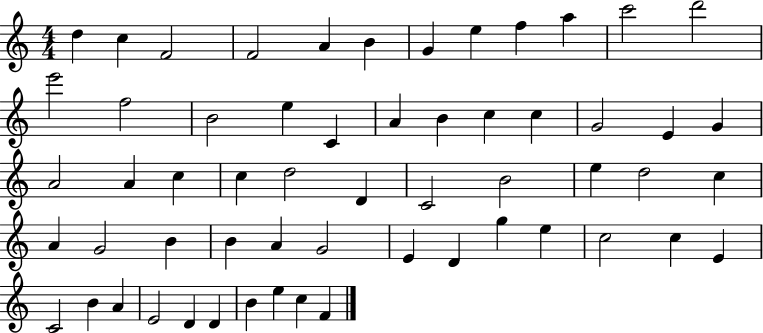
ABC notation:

X:1
T:
M:4/4
L:1/8
K:C
d2 c2 F4 | F4 A2 B2 | G2 e2 f2 a2 | c'4 d'4 |
e'4 f4 | B4 e2 C2 | A2 B2 c2 c2 | G4 E2 G2 |
A4 A2 c2 | c2 d4 D2 | C4 B4 | e2 d4 c2 |
A2 G4 B2 | B2 A2 G4 | E2 D2 g2 e2 | c4 c2 E2 |
C4 B2 A2 | E4 D2 D2 | B2 e2 c2 F2 |]